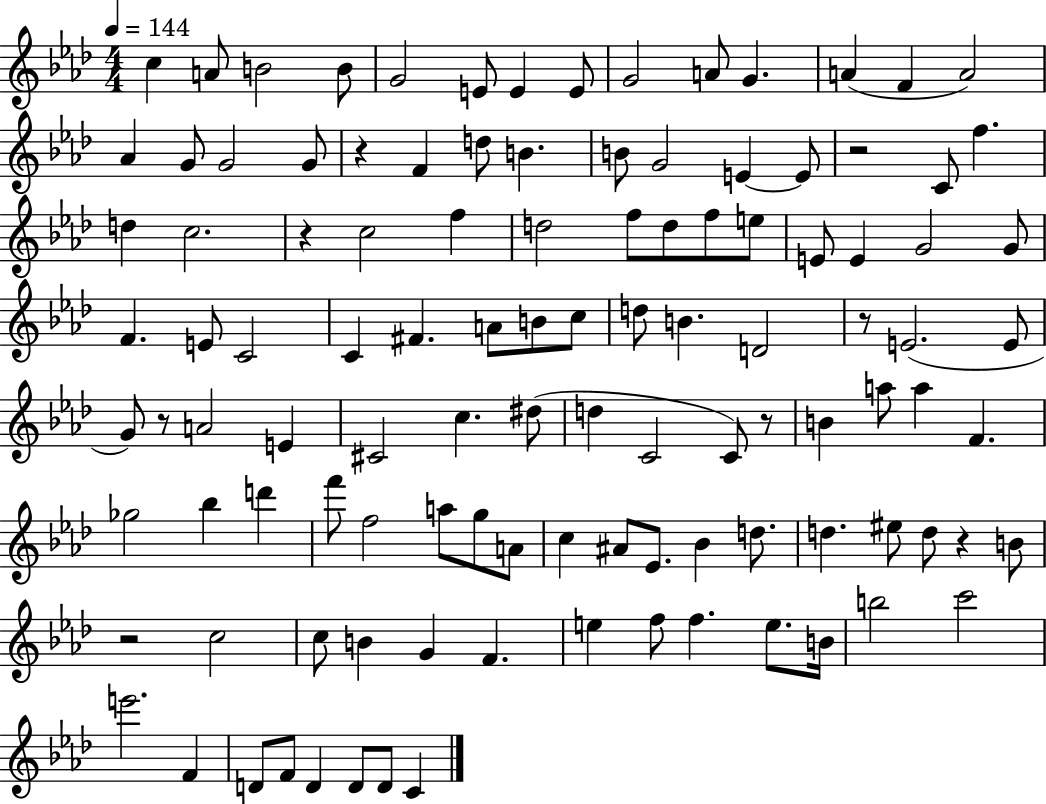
{
  \clef treble
  \numericTimeSignature
  \time 4/4
  \key aes \major
  \tempo 4 = 144
  c''4 a'8 b'2 b'8 | g'2 e'8 e'4 e'8 | g'2 a'8 g'4. | a'4( f'4 a'2) | \break aes'4 g'8 g'2 g'8 | r4 f'4 d''8 b'4. | b'8 g'2 e'4~ e'8 | r2 c'8 f''4. | \break d''4 c''2. | r4 c''2 f''4 | d''2 f''8 d''8 f''8 e''8 | e'8 e'4 g'2 g'8 | \break f'4. e'8 c'2 | c'4 fis'4. a'8 b'8 c''8 | d''8 b'4. d'2 | r8 e'2.( e'8 | \break g'8) r8 a'2 e'4 | cis'2 c''4. dis''8( | d''4 c'2 c'8) r8 | b'4 a''8 a''4 f'4. | \break ges''2 bes''4 d'''4 | f'''8 f''2 a''8 g''8 a'8 | c''4 ais'8 ees'8. bes'4 d''8. | d''4. eis''8 d''8 r4 b'8 | \break r2 c''2 | c''8 b'4 g'4 f'4. | e''4 f''8 f''4. e''8. b'16 | b''2 c'''2 | \break e'''2. f'4 | d'8 f'8 d'4 d'8 d'8 c'4 | \bar "|."
}